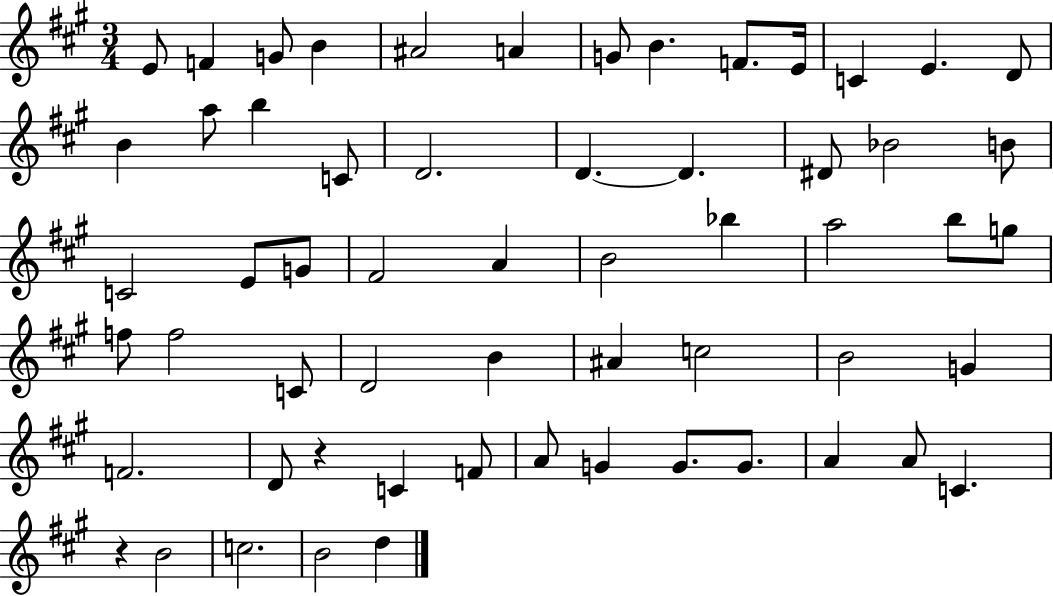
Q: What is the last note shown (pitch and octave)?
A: D5